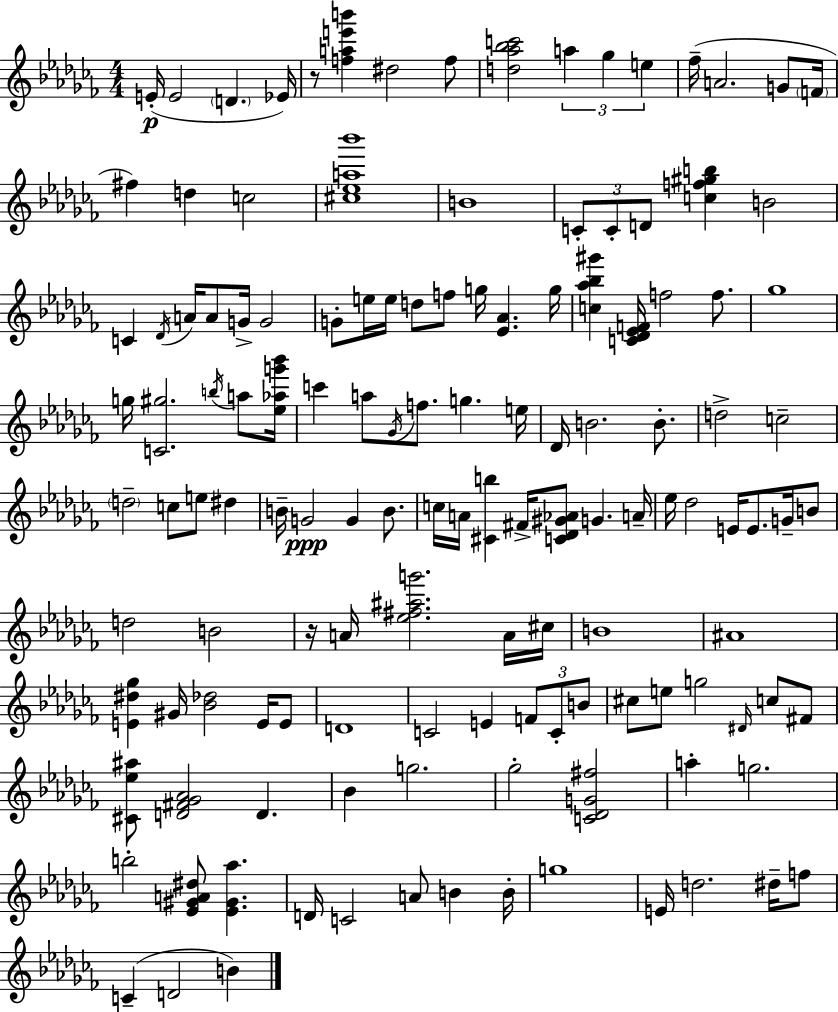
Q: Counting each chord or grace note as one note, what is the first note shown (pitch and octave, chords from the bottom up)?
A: E4